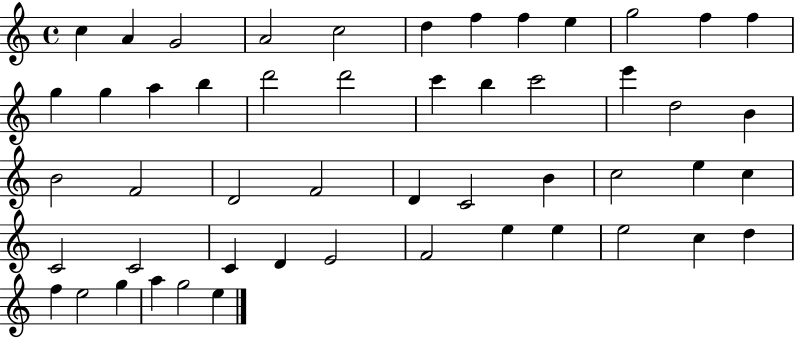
{
  \clef treble
  \time 4/4
  \defaultTimeSignature
  \key c \major
  c''4 a'4 g'2 | a'2 c''2 | d''4 f''4 f''4 e''4 | g''2 f''4 f''4 | \break g''4 g''4 a''4 b''4 | d'''2 d'''2 | c'''4 b''4 c'''2 | e'''4 d''2 b'4 | \break b'2 f'2 | d'2 f'2 | d'4 c'2 b'4 | c''2 e''4 c''4 | \break c'2 c'2 | c'4 d'4 e'2 | f'2 e''4 e''4 | e''2 c''4 d''4 | \break f''4 e''2 g''4 | a''4 g''2 e''4 | \bar "|."
}